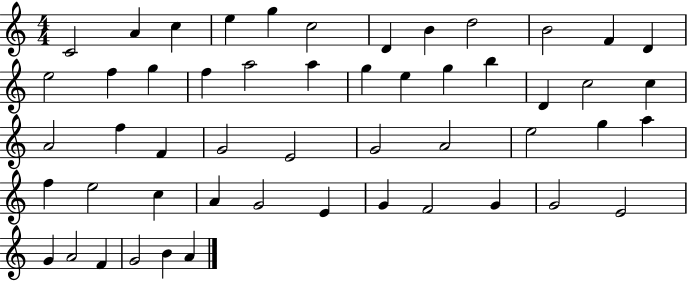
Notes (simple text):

C4/h A4/q C5/q E5/q G5/q C5/h D4/q B4/q D5/h B4/h F4/q D4/q E5/h F5/q G5/q F5/q A5/h A5/q G5/q E5/q G5/q B5/q D4/q C5/h C5/q A4/h F5/q F4/q G4/h E4/h G4/h A4/h E5/h G5/q A5/q F5/q E5/h C5/q A4/q G4/h E4/q G4/q F4/h G4/q G4/h E4/h G4/q A4/h F4/q G4/h B4/q A4/q